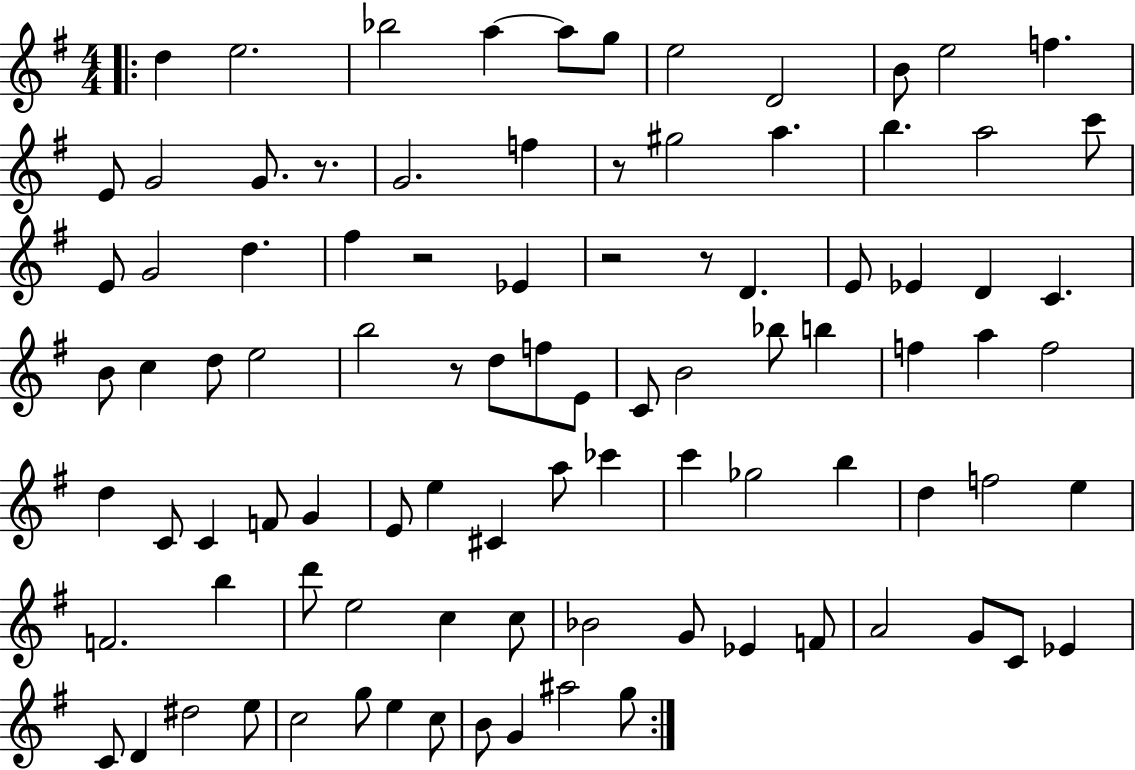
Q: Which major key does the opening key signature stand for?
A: G major